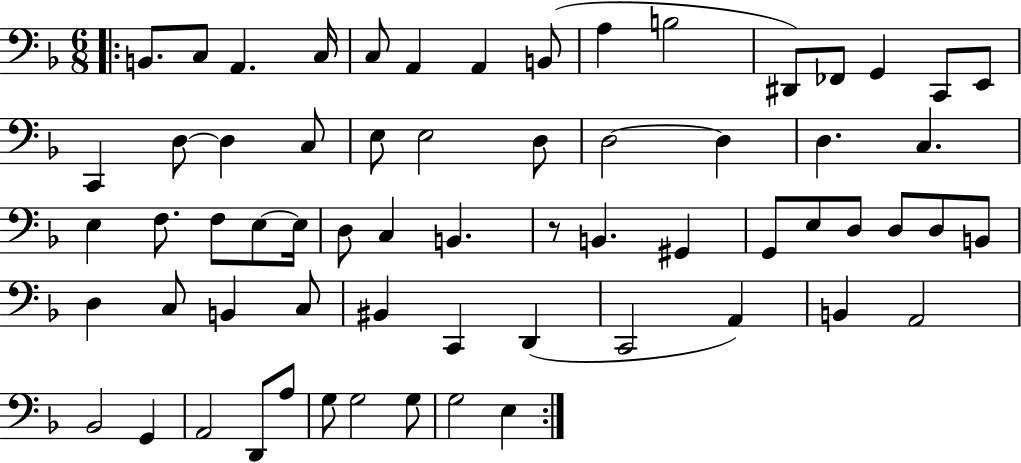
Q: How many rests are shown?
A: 1